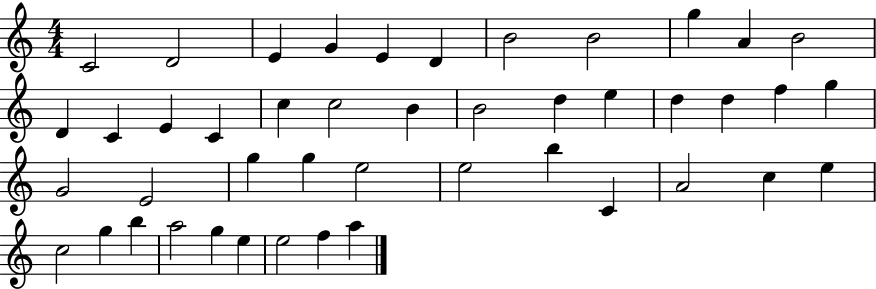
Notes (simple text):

C4/h D4/h E4/q G4/q E4/q D4/q B4/h B4/h G5/q A4/q B4/h D4/q C4/q E4/q C4/q C5/q C5/h B4/q B4/h D5/q E5/q D5/q D5/q F5/q G5/q G4/h E4/h G5/q G5/q E5/h E5/h B5/q C4/q A4/h C5/q E5/q C5/h G5/q B5/q A5/h G5/q E5/q E5/h F5/q A5/q